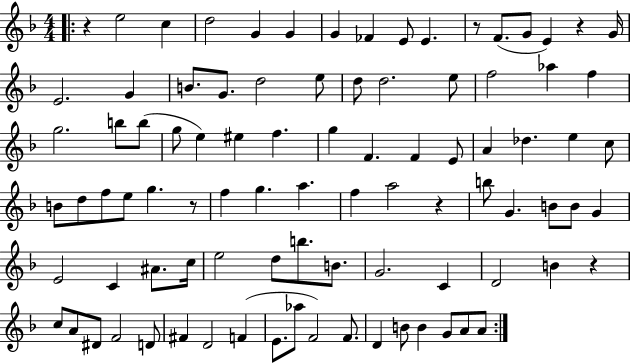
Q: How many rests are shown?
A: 6